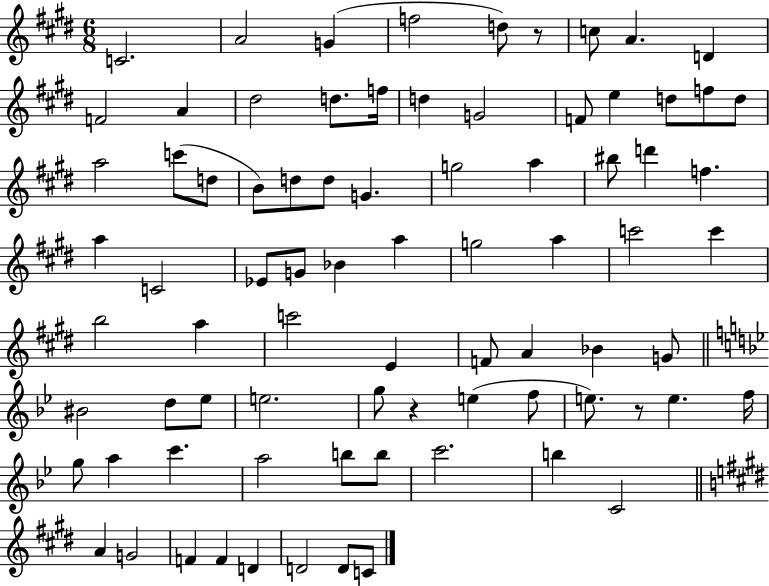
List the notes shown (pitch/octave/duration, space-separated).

C4/h. A4/h G4/q F5/h D5/e R/e C5/e A4/q. D4/q F4/h A4/q D#5/h D5/e. F5/s D5/q G4/h F4/e E5/q D5/e F5/e D5/e A5/h C6/e D5/e B4/e D5/e D5/e G4/q. G5/h A5/q B#5/e D6/q F5/q. A5/q C4/h Eb4/e G4/e Bb4/q A5/q G5/h A5/q C6/h C6/q B5/h A5/q C6/h E4/q F4/e A4/q Bb4/q G4/e B#4/h D5/e Eb5/e E5/h. G5/e R/q E5/q F5/e E5/e. R/e E5/q. F5/s G5/e A5/q C6/q. A5/h B5/e B5/e C6/h. B5/q C4/h A4/q G4/h F4/q F4/q D4/q D4/h D4/e C4/e